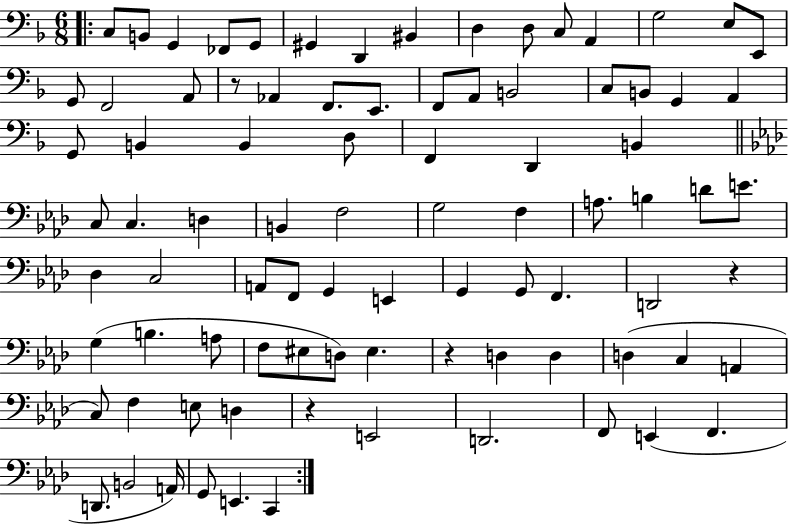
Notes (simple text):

C3/e B2/e G2/q Fb2/e G2/e G#2/q D2/q B#2/q D3/q D3/e C3/e A2/q G3/h E3/e E2/e G2/e F2/h A2/e R/e Ab2/q F2/e. E2/e. F2/e A2/e B2/h C3/e B2/e G2/q A2/q G2/e B2/q B2/q D3/e F2/q D2/q B2/q C3/e C3/q. D3/q B2/q F3/h G3/h F3/q A3/e. B3/q D4/e E4/e. Db3/q C3/h A2/e F2/e G2/q E2/q G2/q G2/e F2/q. D2/h R/q G3/q B3/q. A3/e F3/e E#3/e D3/e E#3/q. R/q D3/q D3/q D3/q C3/q A2/q C3/e F3/q E3/e D3/q R/q E2/h D2/h. F2/e E2/q F2/q. D2/e. B2/h A2/s G2/e E2/q. C2/q